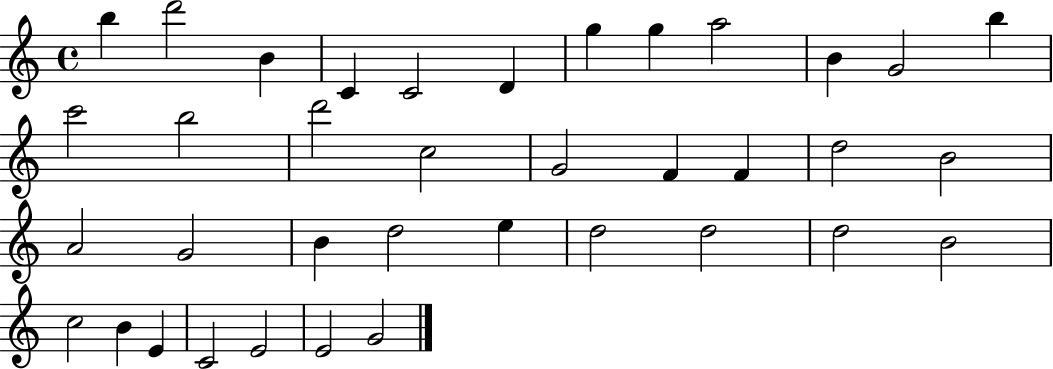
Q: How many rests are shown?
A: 0